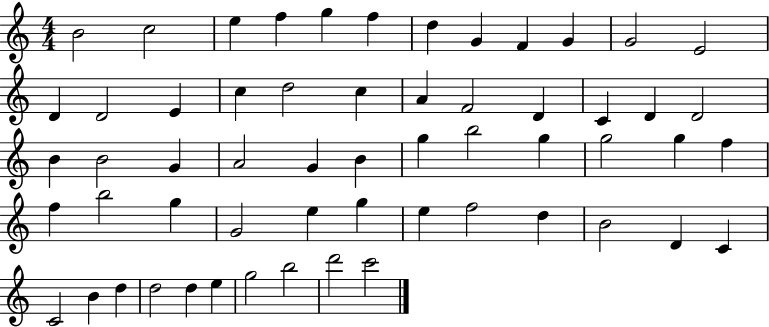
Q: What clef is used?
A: treble